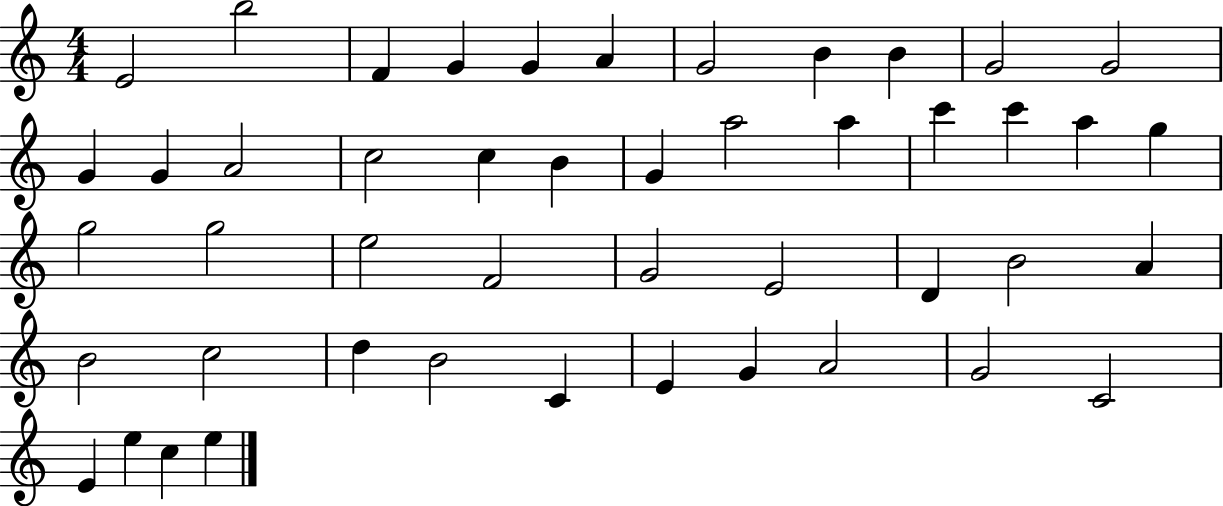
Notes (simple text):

E4/h B5/h F4/q G4/q G4/q A4/q G4/h B4/q B4/q G4/h G4/h G4/q G4/q A4/h C5/h C5/q B4/q G4/q A5/h A5/q C6/q C6/q A5/q G5/q G5/h G5/h E5/h F4/h G4/h E4/h D4/q B4/h A4/q B4/h C5/h D5/q B4/h C4/q E4/q G4/q A4/h G4/h C4/h E4/q E5/q C5/q E5/q